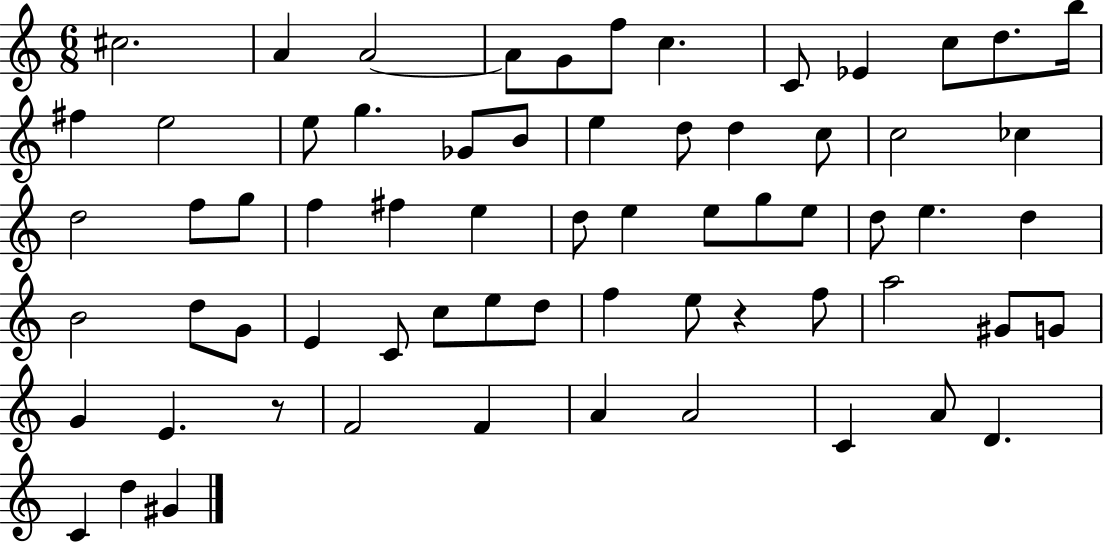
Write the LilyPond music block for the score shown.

{
  \clef treble
  \numericTimeSignature
  \time 6/8
  \key c \major
  cis''2. | a'4 a'2~ | a'8 g'8 f''8 c''4. | c'8 ees'4 c''8 d''8. b''16 | \break fis''4 e''2 | e''8 g''4. ges'8 b'8 | e''4 d''8 d''4 c''8 | c''2 ces''4 | \break d''2 f''8 g''8 | f''4 fis''4 e''4 | d''8 e''4 e''8 g''8 e''8 | d''8 e''4. d''4 | \break b'2 d''8 g'8 | e'4 c'8 c''8 e''8 d''8 | f''4 e''8 r4 f''8 | a''2 gis'8 g'8 | \break g'4 e'4. r8 | f'2 f'4 | a'4 a'2 | c'4 a'8 d'4. | \break c'4 d''4 gis'4 | \bar "|."
}